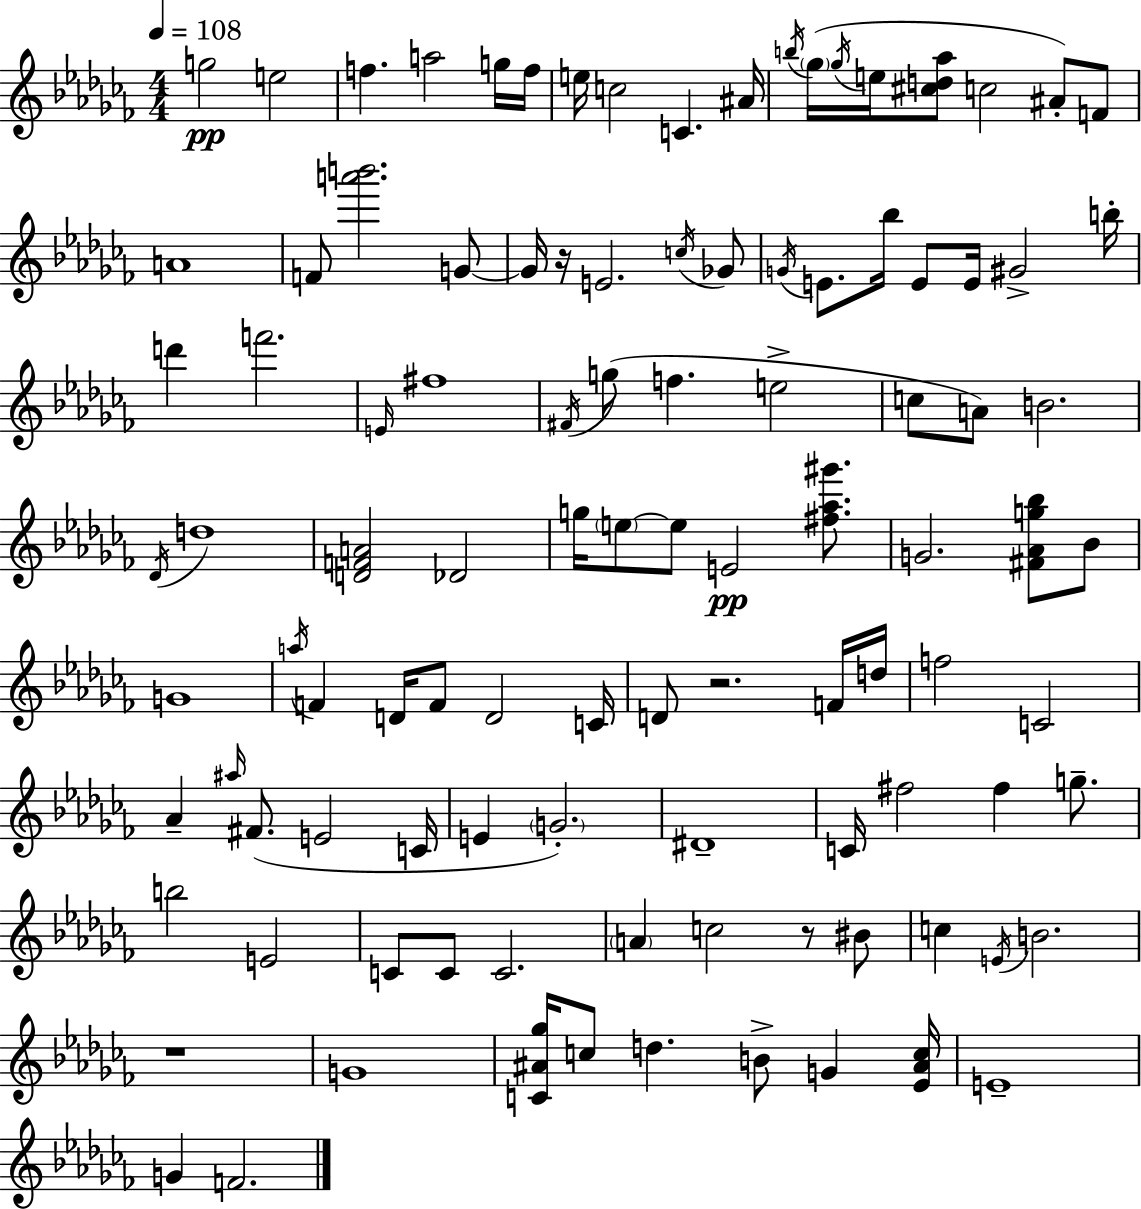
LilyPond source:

{
  \clef treble
  \numericTimeSignature
  \time 4/4
  \key aes \minor
  \tempo 4 = 108
  g''2\pp e''2 | f''4. a''2 g''16 f''16 | e''16 c''2 c'4. ais'16 | \acciaccatura { b''16 } \parenthesize ges''16( \acciaccatura { ges''16 } e''16 <cis'' d'' aes''>8 c''2 ais'8-.) f'8 | \break a'1 | f'8 <a''' b'''>2. g'8~ | g'16 r16 e'2. \acciaccatura { c''16 } ges'8 | \acciaccatura { g'16 } e'8. bes''16 e'8 e'16 gis'2-> b''16-. | \break d'''4 f'''2. | \grace { e'16 } fis''1 | \acciaccatura { fis'16 }( g''8 f''4. e''2-> | c''8 a'8) b'2. | \break \acciaccatura { des'16 } d''1 | <d' f' a'>2 des'2 | g''16 \parenthesize e''8~ e''8 e'2\pp <fis'' aes'' gis'''>8. | g'2. <fis' aes' g'' bes''>8 bes'8 | \break g'1 | \acciaccatura { a''16 } f'4 d'16 f'8 d'2 c'16 | d'8 r2. f'16 d''16 | f''2 c'2 | \break aes'4-- \grace { ais''16 } fis'8.( e'2 c'16 | e'4 \parenthesize g'2.-.) | dis'1-- | c'16 fis''2 fis''4 g''8.-- | \break b''2 e'2 | c'8 c'8 c'2. | \parenthesize a'4 c''2 r8 bis'8 | c''4 \acciaccatura { e'16 } b'2. | \break r1 | g'1 | <c' ais' ges''>16 c''8 d''4. b'8-> g'4 <ees' ais' c''>16 | e'1-- | \break g'4 f'2. | \bar "|."
}